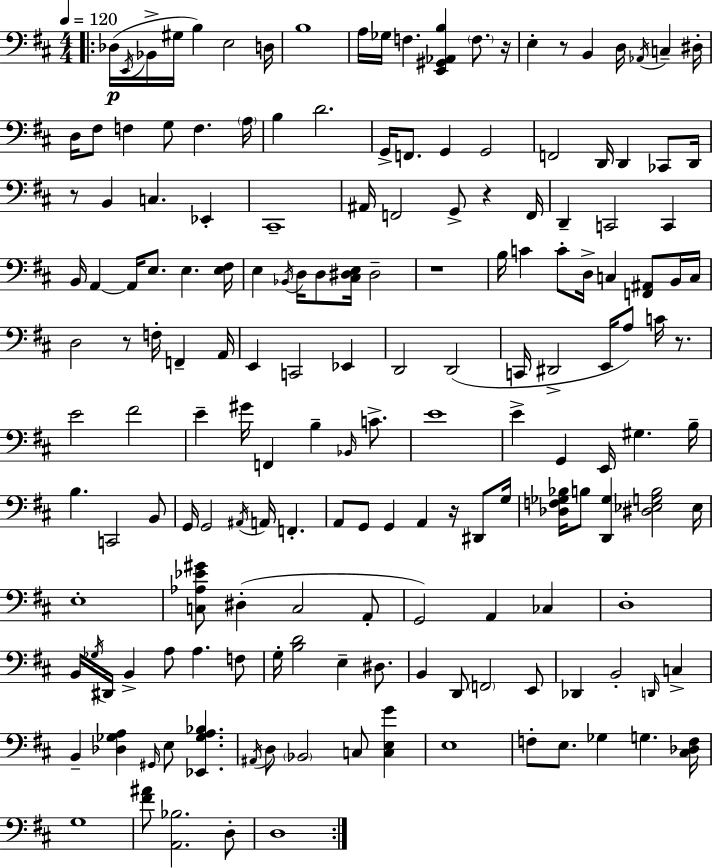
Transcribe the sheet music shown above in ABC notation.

X:1
T:
M:4/4
L:1/8
Q:1/4=120
K:D clef=bass
|: (!p!_D,/2 {/E,,/2} !accent!_B,,/2 ^G,/2 =B,2) E,4 =D,/2 | B,8 | A,/2 _G,/2 =F,3 [E,,^G,,_A,,B,]2 =F,3/2 z/2 | .E,2 z B,,2 D,/2 {/_A,,/2} !tenuto!=C,2 .^D,/2 |
D,/2 F, =F,2 G, =F,3 A,/2 | B,2 D6 | !accent!G,,/2 =F,,3/2 G,,2 G,,4 | =F,,4 D,,/2 D,,2 _C,, D,,/2 |
z B,,2 =C,3 ._E,,2 | !tenuto!C,,8 | ^A,,/2 =F,,4 !accent!G,, z2 =F,,/2 | !tenuto!D,,2 =C,,4 =C,,2 |
B,,/2 A,,2- A,,/2 E,3/2 E,3 [E,F,]/2 | E,2 {/_B,,/2} D,/2 D, [C,^D,E,]/2 !tenuto!^D,4 | z8 | B,/2 =C2 .=C !accent!D,/2 =C,2 [=F,,^A,,] B,,/2 =C,/2 |
D,4 z .=F,/2 !tenuto!=F,,2 A,,/2 | E,,2 =C,,4 _E,,2 | D,,4 (D,,4 | =C,,/2 !accent!^D,,4 E,,/2 A,) =C/2 z3/2 |
E4 F4 | !tenuto!E2 ^G/2 =F,,2 !tenuto!B,2 {_B,,/2} !accent!=C3/2 | E8 | !accent!E2 G,,2 E,,/2 ^G,3 !tenuto!B,/2 |
B,3 =C,,4 B,, | G,,/2 G,,4 {/^A,,/2} =A,,/2 .=F,,3 | A,, G,, G,,2 A,,2 z/2 ^D,, G,/2 | [_D,=F,_G,_B,]/2 =B, [=D,,_G,]2 [^D,_E,=G,=B,]4 _E,/2 |
.E,8 | [=C,_A,_E^G] (.^D,2 =C,4 .=A,, | G,,4) A,,2 _C,2 | .D,8 |
B,,/2 {/_G,/2} ^D,,/2 !accent!B,,2 A, A,3 =F, | .G,/2 [B,D]4 !tenuto!E,2 ^D,3/2 | B,,2 D,, =F,,4 E,, | _D,,2 .B,,4 {=D,,/2} !accent!=C,2 |
!tenuto!B,,2 [_D,_G,A,]2 {^G,,/2} E, [_E,,_G,A,_B,]3 | {/^A,,/2} D, _B,,4 =C, [=C,E,G]2 | E,8 | .=F, E,3/2 _G,2 =G,3 [C,_D,=F,]/2 |
G,8 | [F^A] [=A,,_B,]6 .D, | D,8 :|